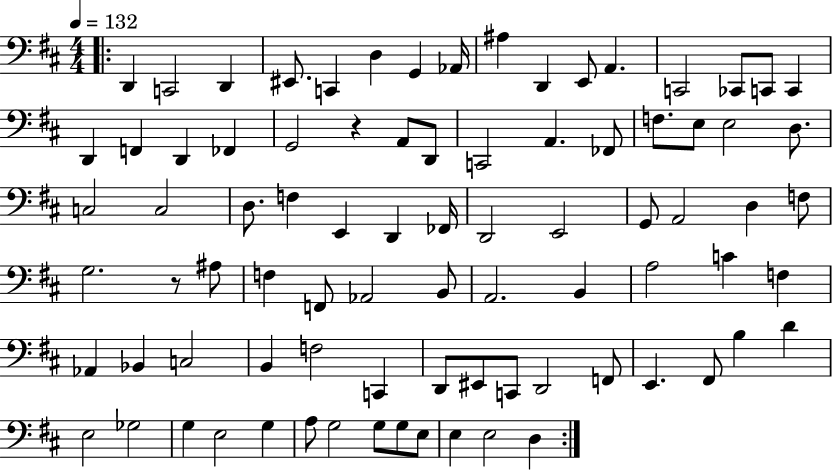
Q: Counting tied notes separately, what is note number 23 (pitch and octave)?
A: D2